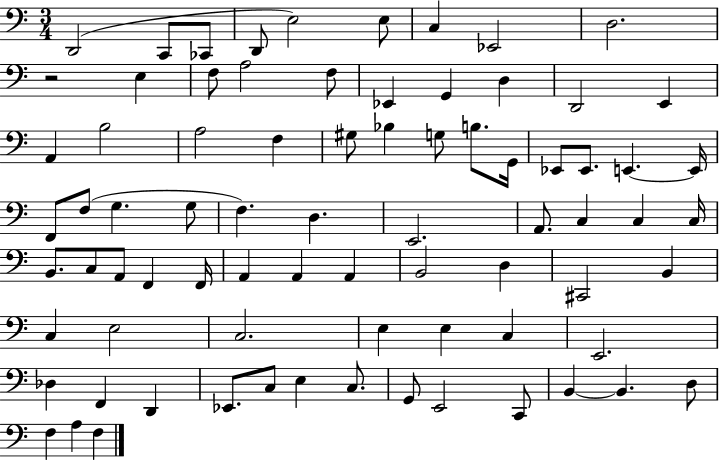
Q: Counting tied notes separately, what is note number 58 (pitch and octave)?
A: E3